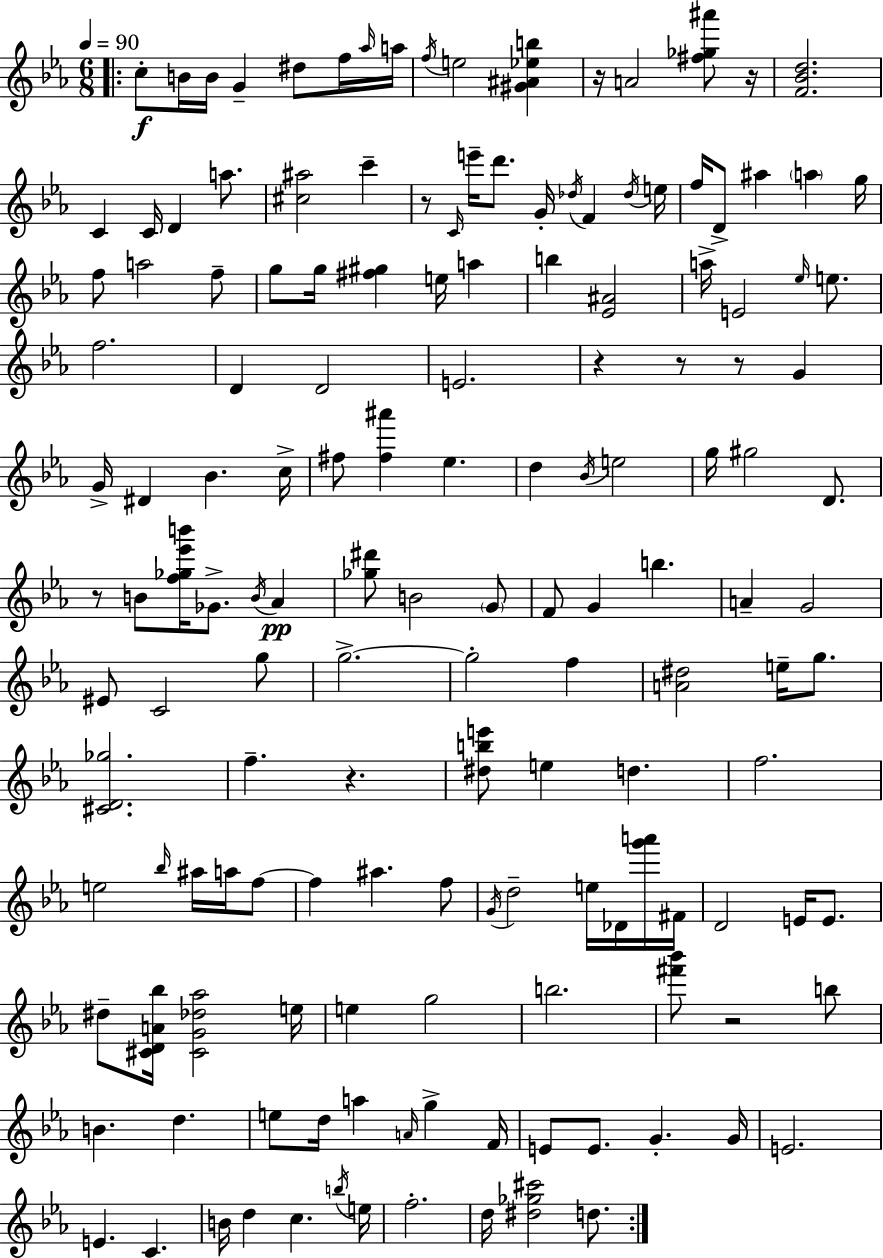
{
  \clef treble
  \numericTimeSignature
  \time 6/8
  \key c \minor
  \tempo 4 = 90
  \repeat volta 2 { \bar ".|:" c''8-.\f b'16 b'16 g'4-- dis''8 f''16 \grace { aes''16 } a''16 | \acciaccatura { f''16 } e''2 <gis' ais' ees'' b''>4 | r16 a'2 <fis'' ges'' ais'''>8 r16 | <f' bes' d''>2. | \break c'4 c'16 d'4 a''8. | <cis'' ais''>2 c'''4-- | r8 \grace { c'16 } e'''16-- d'''8. g'16-. \acciaccatura { des''16 } f'4 \acciaccatura { des''16 } e''16 | f''16 d'8-> ais''4 \parenthesize a''4 g''16 | \break f''8 a''2 f''8-- | g''8 g''16 <fis'' gis''>4 e''16 a''4 | b''4 <ees' ais'>2 | a''16-> e'2 \grace { ees''16 } e''8. | \break f''2. | d'4 d'2 | e'2. | r4 r8 r8 g'4 | \break g'16-> dis'4 bes'4. c''16-> | fis''8 <fis'' ais'''>4 ees''4. | d''4 \acciaccatura { bes'16 } e''2 | g''16 gis''2 d'8. | \break r8 b'8 <f'' ges'' ees''' b'''>16 ges'8.-> \acciaccatura { b'16 } aes'4\pp | <ges'' dis'''>8 b'2 \parenthesize g'8 | f'8 g'4 b''4. | a'4-- g'2 | \break eis'8 c'2 g''8 | g''2.->~ | g''2-. f''4 | <a' dis''>2 e''16-- g''8. | \break <cis' d' ges''>2. | f''4.-- r4. | <dis'' b'' e'''>8 e''4 d''4. | f''2. | \break e''2 \grace { bes''16 } ais''16 a''16 f''8~ | f''4 ais''4. f''8 | \acciaccatura { g'16 } d''2-- e''16 des'16 <g''' a'''>16 fis'16 | d'2 e'16 e'8. | \break dis''8-- <cis' d' a' bes''>16 <cis' g' des'' aes''>2 e''16 | e''4 g''2 | b''2. | <fis''' bes'''>8 r2 b''8 | \break b'4. d''4. | e''8 d''16 a''4 \grace { a'16 } g''4-> f'16 | e'8 e'8. g'4.-. g'16 | e'2. | \break e'4. c'4. | b'16 d''4 c''4. \acciaccatura { b''16 } e''16 | f''2.-. | d''16 <dis'' ges'' cis'''>2 d''8. | \break }
}